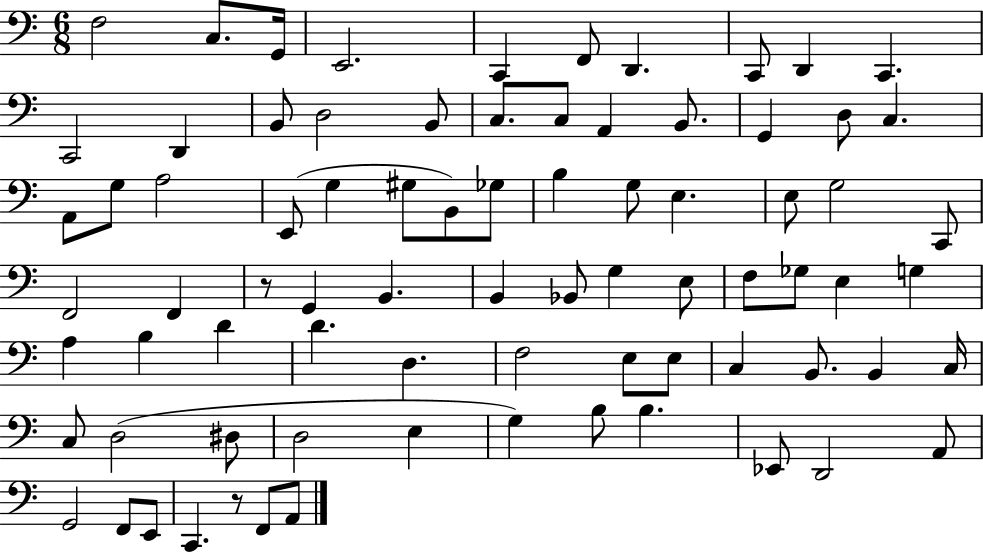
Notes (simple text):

F3/h C3/e. G2/s E2/h. C2/q F2/e D2/q. C2/e D2/q C2/q. C2/h D2/q B2/e D3/h B2/e C3/e. C3/e A2/q B2/e. G2/q D3/e C3/q. A2/e G3/e A3/h E2/e G3/q G#3/e B2/e Gb3/e B3/q G3/e E3/q. E3/e G3/h C2/e F2/h F2/q R/e G2/q B2/q. B2/q Bb2/e G3/q E3/e F3/e Gb3/e E3/q G3/q A3/q B3/q D4/q D4/q. D3/q. F3/h E3/e E3/e C3/q B2/e. B2/q C3/s C3/e D3/h D#3/e D3/h E3/q G3/q B3/e B3/q. Eb2/e D2/h A2/e G2/h F2/e E2/e C2/q. R/e F2/e A2/e